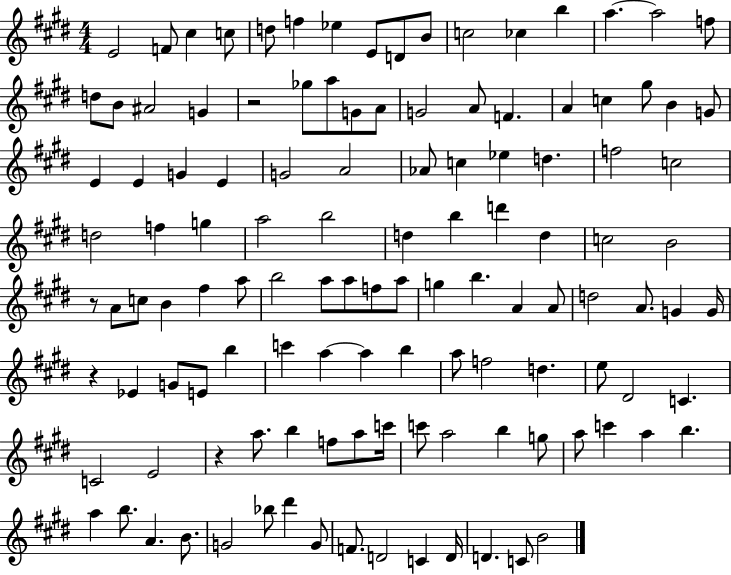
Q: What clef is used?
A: treble